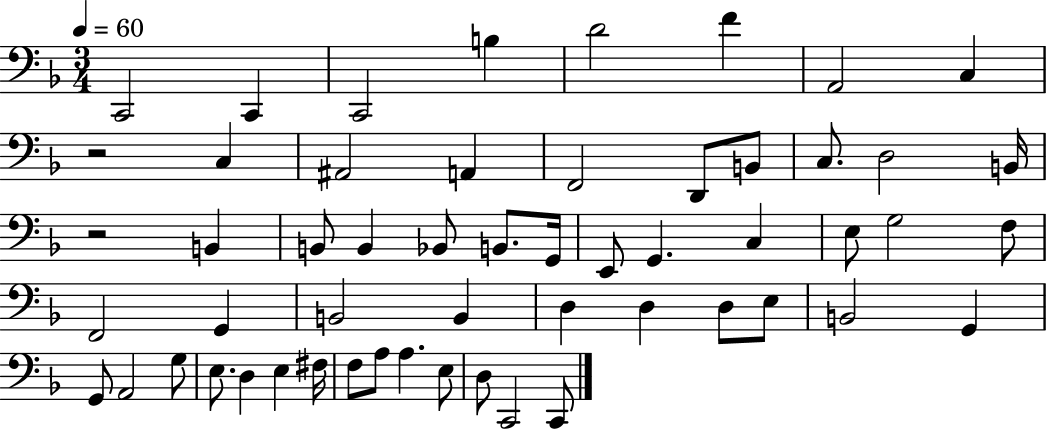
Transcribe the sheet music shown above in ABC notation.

X:1
T:
M:3/4
L:1/8
Q:1/4=60
K:F clef=bass
C,,4 C,,2 | C,,4 =B,2 | D4 F2 | A,,4 C,2 |
z4 C,2 | ^A,,4 =A,,2 | F,,4 D,, =B,, | C,3/2 D,4 =B,,/2 |
z4 =B,,2 | =B,, =B,,2 _B,, =B,,3/2 G,,/2 | E,, G,,3 C,2 | E, G,4 F, |
F,,4 G,,2 | =B,,4 =B,,2 | D,2 D,2 D, E, | =B,,4 G,,2 |
G,, A,,4 G, | E,3/2 D,2 E,2 ^F,/2 | F, A, A,3 E, | D, C,,4 C,, |]